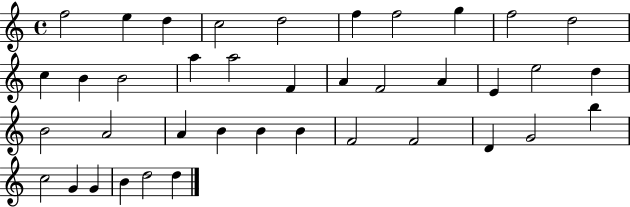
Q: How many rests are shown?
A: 0